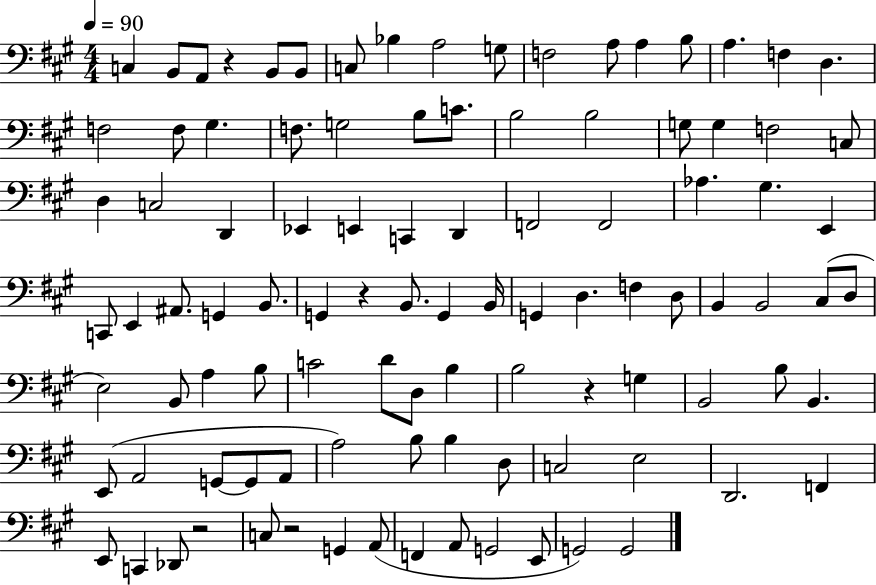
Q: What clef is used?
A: bass